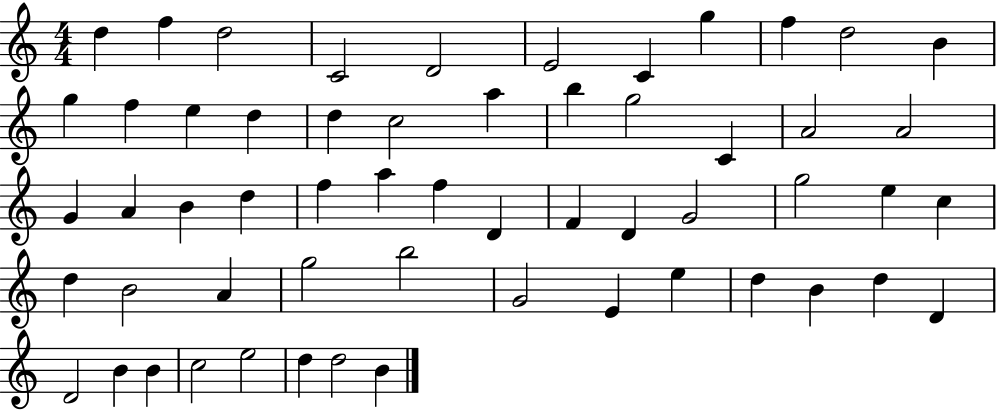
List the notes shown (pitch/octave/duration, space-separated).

D5/q F5/q D5/h C4/h D4/h E4/h C4/q G5/q F5/q D5/h B4/q G5/q F5/q E5/q D5/q D5/q C5/h A5/q B5/q G5/h C4/q A4/h A4/h G4/q A4/q B4/q D5/q F5/q A5/q F5/q D4/q F4/q D4/q G4/h G5/h E5/q C5/q D5/q B4/h A4/q G5/h B5/h G4/h E4/q E5/q D5/q B4/q D5/q D4/q D4/h B4/q B4/q C5/h E5/h D5/q D5/h B4/q